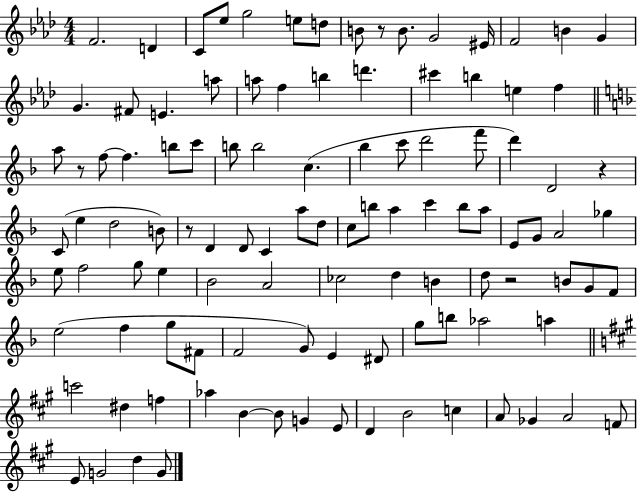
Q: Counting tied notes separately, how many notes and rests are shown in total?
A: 108